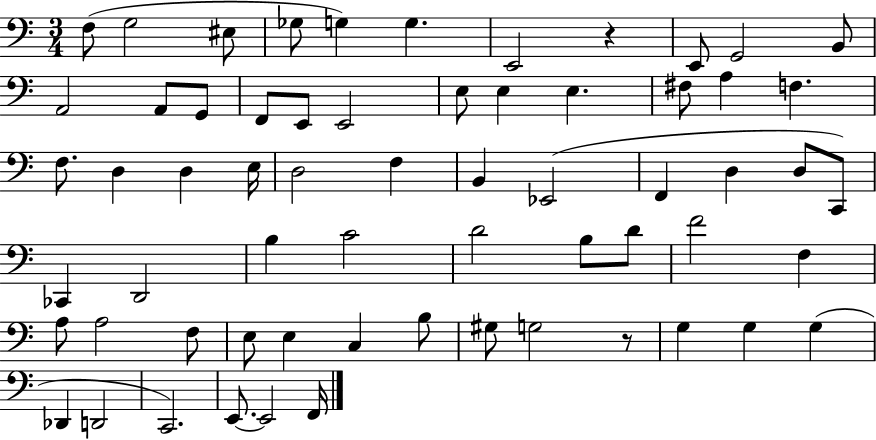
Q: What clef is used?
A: bass